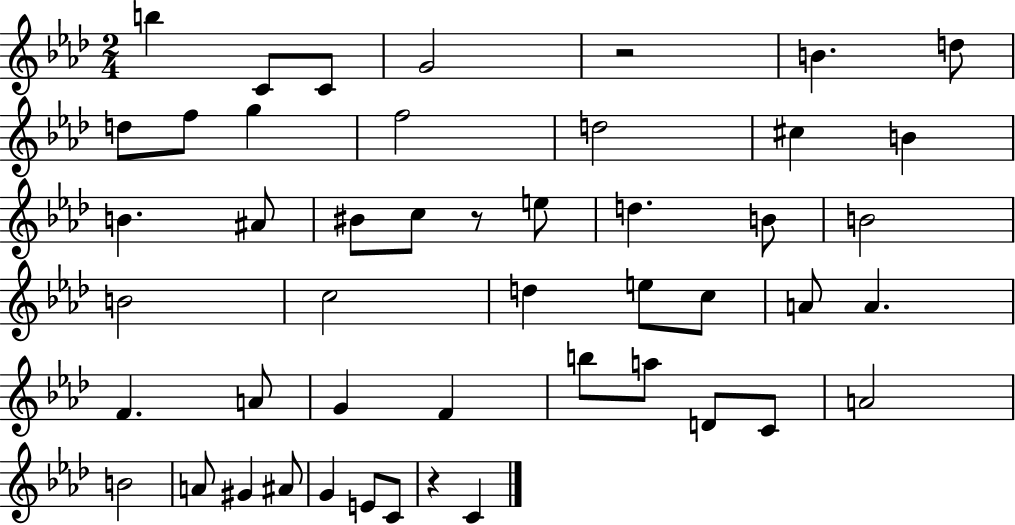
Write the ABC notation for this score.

X:1
T:
M:2/4
L:1/8
K:Ab
=b2 C C | G4 | z4 | =B3 =d |
=d f g2 | f4 | =d4 | ^c2 =B2 |
=B3 ^A | ^B c z =e | =d3 =B | =B4 |
=B4 | c4 | =d2 =e c | =A =A3 |
F3 =A | G2 F2 | =b =a =D C | =A4 |
=B4 | =A ^G2 ^A | G2 =E C | z2 C2 |]